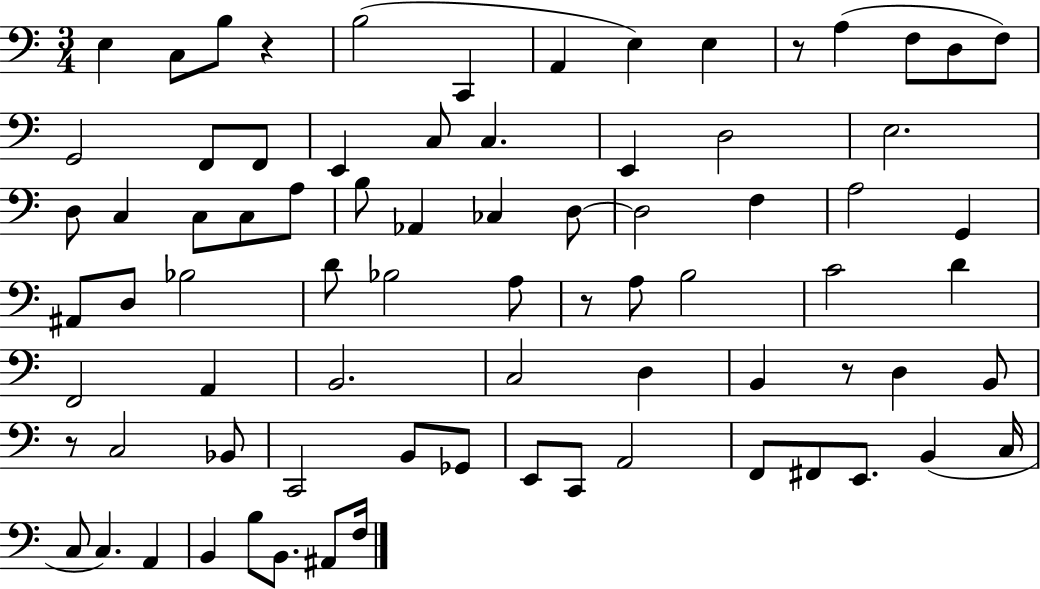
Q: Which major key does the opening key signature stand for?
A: C major